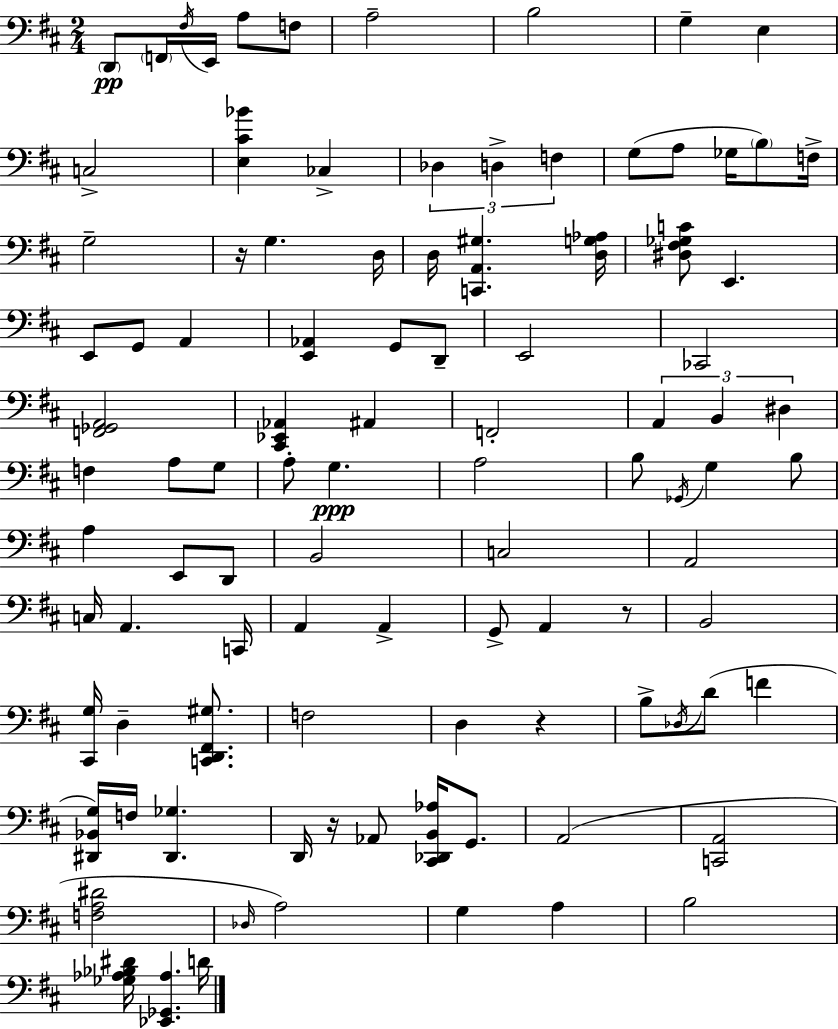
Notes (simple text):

D2/e F2/s {F#3/s} E2/s A3/e F3/e A3/h B3/h G3/q E3/q C3/h [E3,C#4,Bb4]/q Cb3/q 3(Db3/q D3/q F3/q) G3/e A3/e Gb3/s B3/e F3/s G3/h R/s G3/q. D3/s D3/s [C2,A2,G#3]/q. [D3,G3,Ab3]/s [D#3,F#3,Gb3,C4]/e E2/q. E2/e G2/e A2/q [E2,Ab2]/q G2/e D2/e E2/h Cb2/h [F2,Gb2,A2]/h [C#2,Eb2,Ab2]/q A#2/q F2/h 3(A2/q B2/q D#3/q) F3/q A3/e G3/e A3/e G3/q. A3/h B3/e {Gb2/s} G3/q B3/e A3/q E2/e D2/e B2/h C3/h A2/h C3/s A2/q. C2/s A2/q A2/q G2/e A2/q R/e B2/h [C#2,G3]/s D3/q [C2,D2,F#2,G#3]/e. F3/h D3/q R/q B3/e {Db3/s} D4/e F4/q [D#2,Bb2,G3]/s F3/s [D#2,Gb3]/q. D2/s R/s Ab2/e [C#2,Db2,B2,Ab3]/s G2/e. A2/h [C2,A2]/h [F3,A3,D#4]/h {Db3/s} A3/h G3/q A3/q B3/h [Gb3,Ab3,Bb3,D#4]/s [Eb2,Gb2,Ab3]/q. D4/s